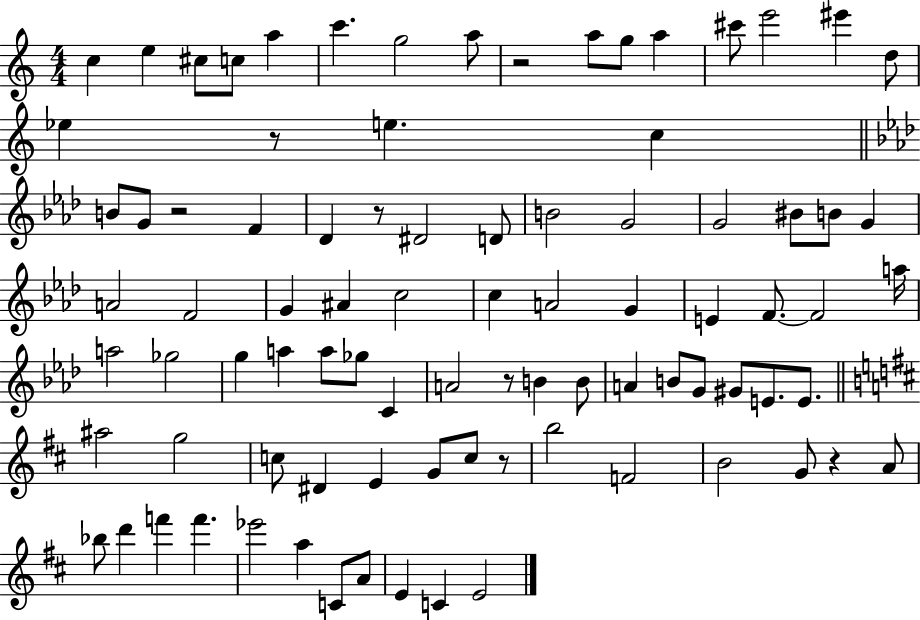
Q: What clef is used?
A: treble